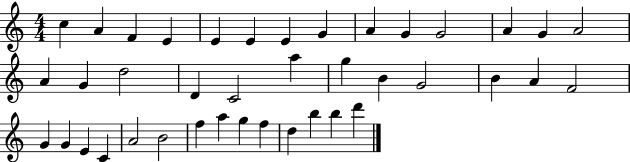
C5/q A4/q F4/q E4/q E4/q E4/q E4/q G4/q A4/q G4/q G4/h A4/q G4/q A4/h A4/q G4/q D5/h D4/q C4/h A5/q G5/q B4/q G4/h B4/q A4/q F4/h G4/q G4/q E4/q C4/q A4/h B4/h F5/q A5/q G5/q F5/q D5/q B5/q B5/q D6/q